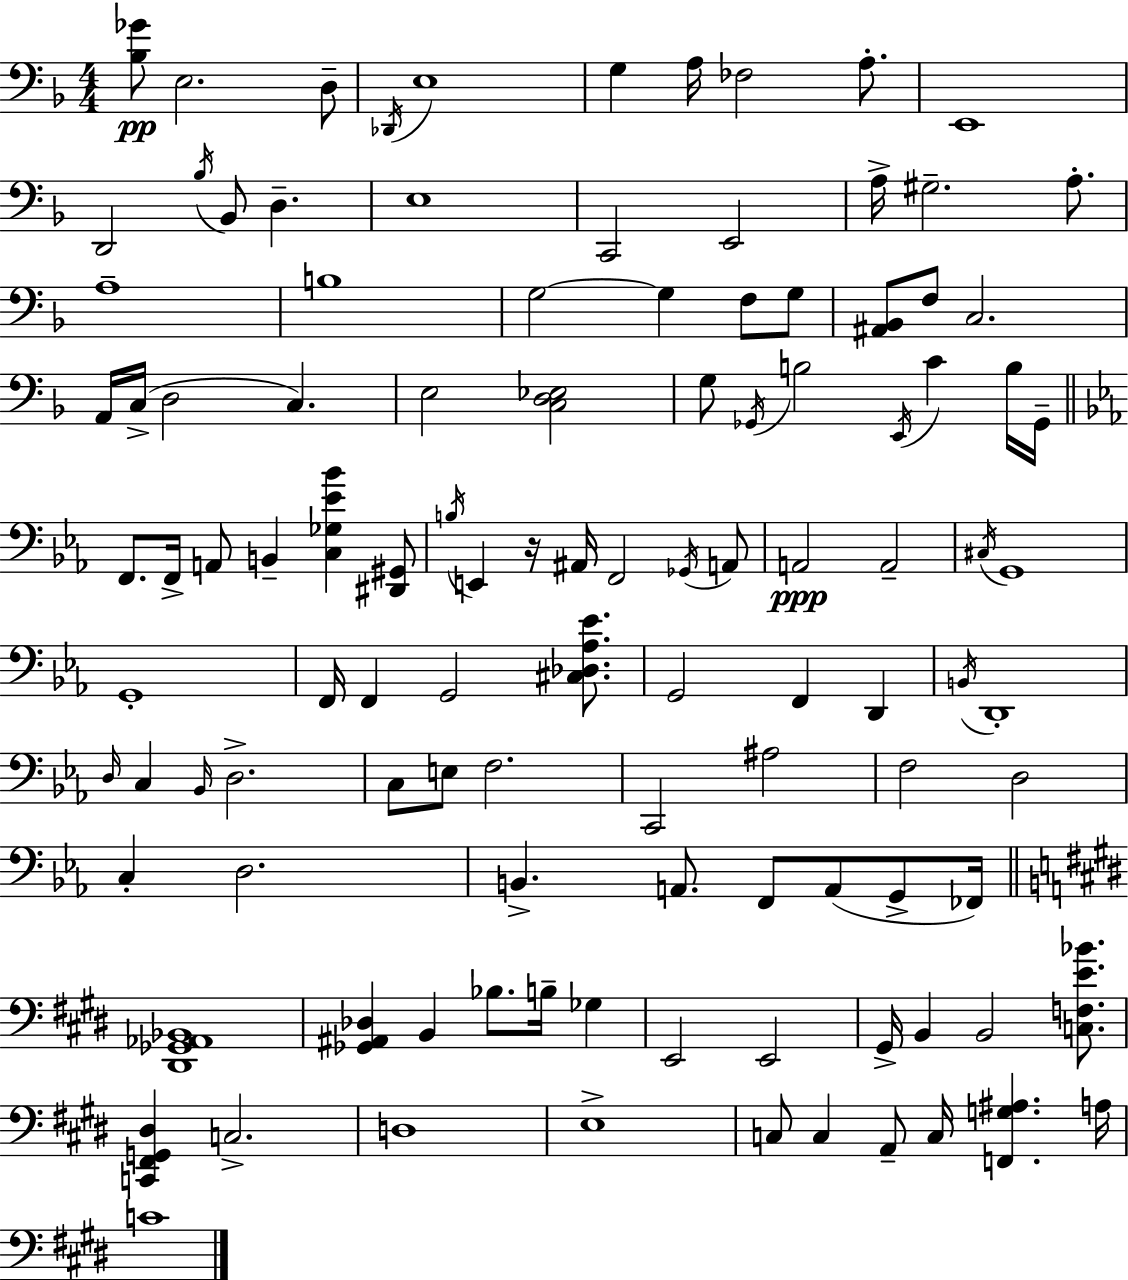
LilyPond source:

{
  \clef bass
  \numericTimeSignature
  \time 4/4
  \key f \major
  <bes ges'>8\pp e2. d8-- | \acciaccatura { des,16 } e1 | g4 a16 fes2 a8.-. | e,1 | \break d,2 \acciaccatura { bes16 } bes,8 d4.-- | e1 | c,2 e,2 | a16-> gis2.-- a8.-. | \break a1-- | b1 | g2~ g4 f8 g8 | <ais, bes,>8 f8 c2. | \break a,16 c16->( d2 c4.) | e2 <c d ees>2 | g8 \acciaccatura { ges,16 } b2 \acciaccatura { e,16 } c'4 b16 ges,16-- | \bar "||" \break \key ees \major f,8. f,16-> a,8 b,4-- <c ges ees' bes'>4 <dis, gis,>8 | \acciaccatura { b16 } e,4 r16 ais,16 f,2 \acciaccatura { ges,16 } a,8 | a,2\ppp a,2-- | \acciaccatura { cis16 } g,1 | \break g,1-. | f,16 f,4 g,2 <cis des aes ees'>8. | g,2 f,4 d,4 | \acciaccatura { b,16 } d,1-. | \break \grace { d16 } c4 \grace { bes,16 } d2.-> | c8 e8 f2. | c,2 ais2 | f2 d2 | \break c4-. d2. | b,4.-> a,8. f,8 a,8( g,8-> fes,16) | \bar "||" \break \key e \major <dis, ges, aes, bes,>1 | <ges, ais, des>4 b,4 bes8. b16-- ges4 | e,2 e,2 | gis,16-> b,4 b,2 <c f e' bes'>8. | \break <c, fis, g, dis>4 c2.-> | d1 | e1-> | c8 c4 a,8-- c16 <f, g ais>4. a16 | \break c'1 | \bar "|."
}